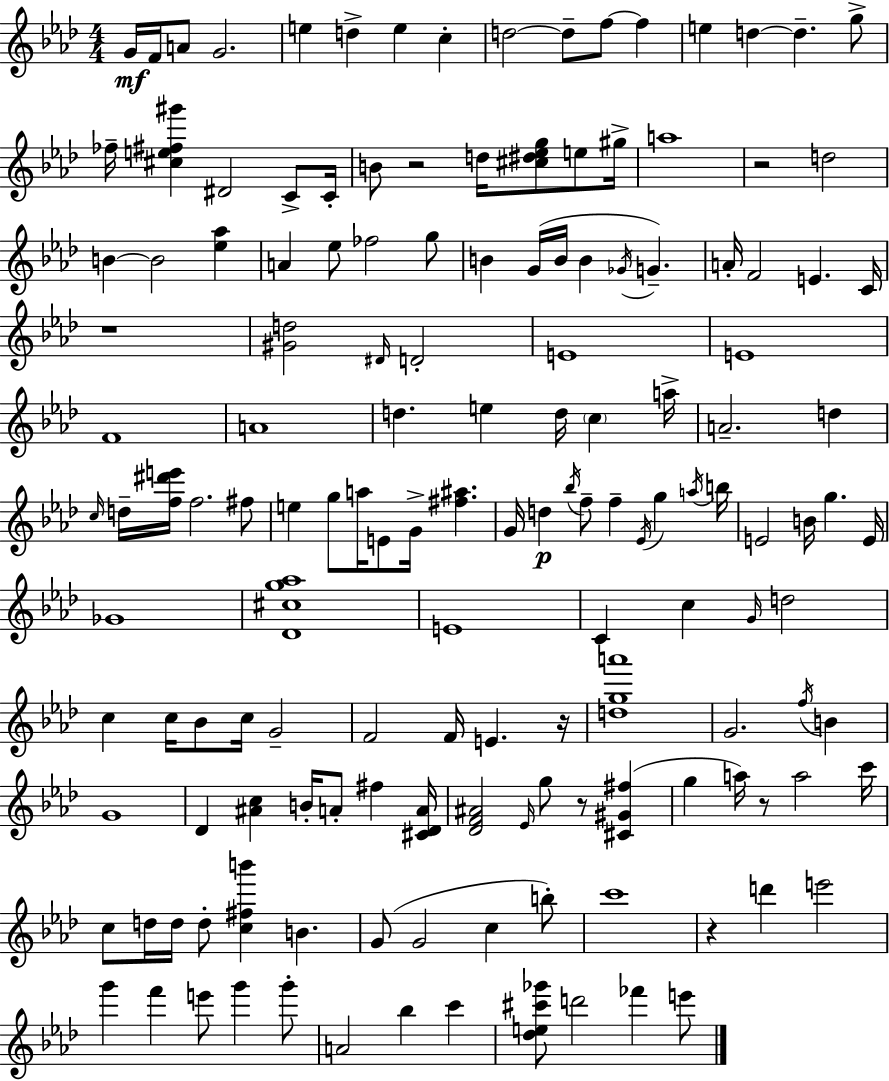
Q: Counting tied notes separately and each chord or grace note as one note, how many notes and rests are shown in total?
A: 149